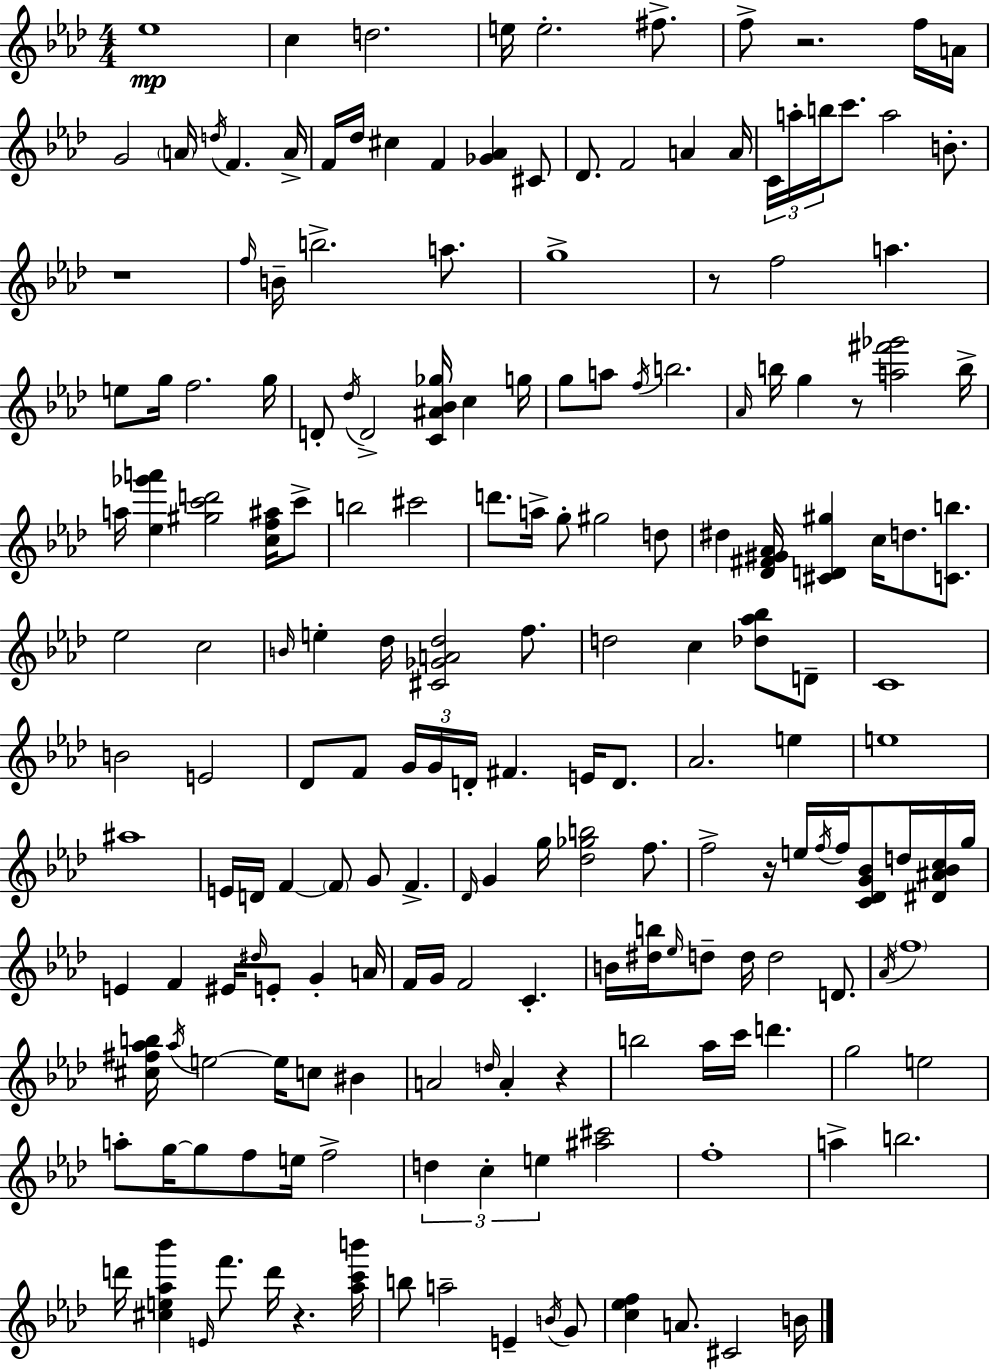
{
  \clef treble
  \numericTimeSignature
  \time 4/4
  \key aes \major
  ees''1\mp | c''4 d''2. | e''16 e''2.-. fis''8.-> | f''8-> r2. f''16 a'16 | \break g'2 \parenthesize a'16 \acciaccatura { d''16 } f'4. a'16-> | f'16 des''16 cis''4 f'4 <ges' aes'>4 cis'8 | des'8. f'2 a'4 a'16 | \tuplet 3/2 { c'16 a''16-. b''16 } c'''8. a''2 b'8.-. | \break r1 | \grace { f''16 } b'16-- b''2.-> a''8. | g''1-> | r8 f''2 a''4. | \break e''8 g''16 f''2. g''16 | d'8-. \acciaccatura { des''16 } d'2-> <c' ais' bes' ges''>16 c''4 g''16 | g''8 a''8 \acciaccatura { f''16 } b''2. | \grace { aes'16 } b''16 g''4 r8 <a'' fis''' ges'''>2 b''16-> | \break a''16 <ees'' ges''' a'''>4 <gis'' c''' d'''>2 <c'' f'' ais''>16 c'''8-> | b''2 cis'''2 | d'''8. a''16-> g''8-. gis''2 d''8 | dis''4 <des' fis' gis' aes'>16 <cis' d' gis''>4 c''16 d''8. <c' b''>8. | \break ees''2 c''2 | \grace { b'16 } e''4-. des''16 <cis' ges' a' des''>2 f''8. | d''2 c''4 <des'' aes'' bes''>8 d'8-- | c'1 | \break b'2 e'2 | des'8 f'8 \tuplet 3/2 { g'16 g'16 d'16-. } fis'4. e'16 d'8. | aes'2. e''4 | e''1 | \break ais''1 | e'16 d'16 f'4~ \parenthesize f'8 g'8 f'4.-> | \grace { des'16 } g'4 g''16 <des'' ges'' b''>2 f''8. | f''2-> r16 e''16 \acciaccatura { f''16 } f''16 <c' des' g' bes'>8 d''16 <dis' ais' bes' c''>16 g''16 | \break e'4 f'4 eis'16 \grace { dis''16 } e'8-. g'4-. a'16 | f'16 g'16 f'2 c'4.-. | b'16 <dis'' b''>16 \grace { ees''16 } d''8-- d''16 d''2 d'8. | \acciaccatura { aes'16 } \parenthesize f''1 | \break <cis'' fis'' aes'' b''>16 \acciaccatura { aes''16 } e''2~ e''16 c''8 bis'4 | a'2 \grace { d''16 } a'4-. r4 | b''2 aes''16 c'''16 d'''4. | g''2 e''2 | \break a''8-. g''16~ g''8 f''8 e''16 f''2-> | \tuplet 3/2 { d''4 c''4-. e''4 } <ais'' cis'''>2 | f''1-. | a''4-> b''2. | \break d'''16 <cis'' e'' aes'' bes'''>4 \grace { e'16 } f'''8. d'''16 r4. <aes'' c''' b'''>16 | b''8 a''2-- e'4-- \acciaccatura { b'16 } g'8 | <c'' ees'' f''>4 a'8. cis'2 b'16 | \bar "|."
}